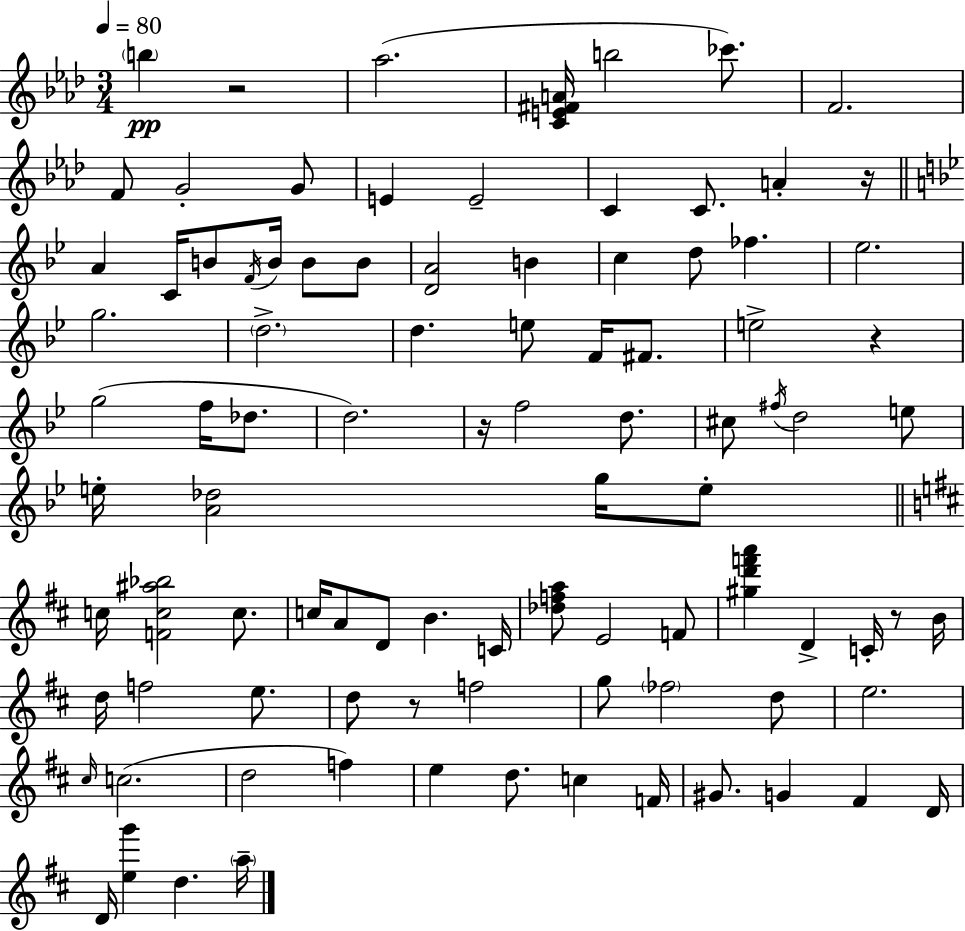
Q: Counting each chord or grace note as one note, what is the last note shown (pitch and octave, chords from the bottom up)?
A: A5